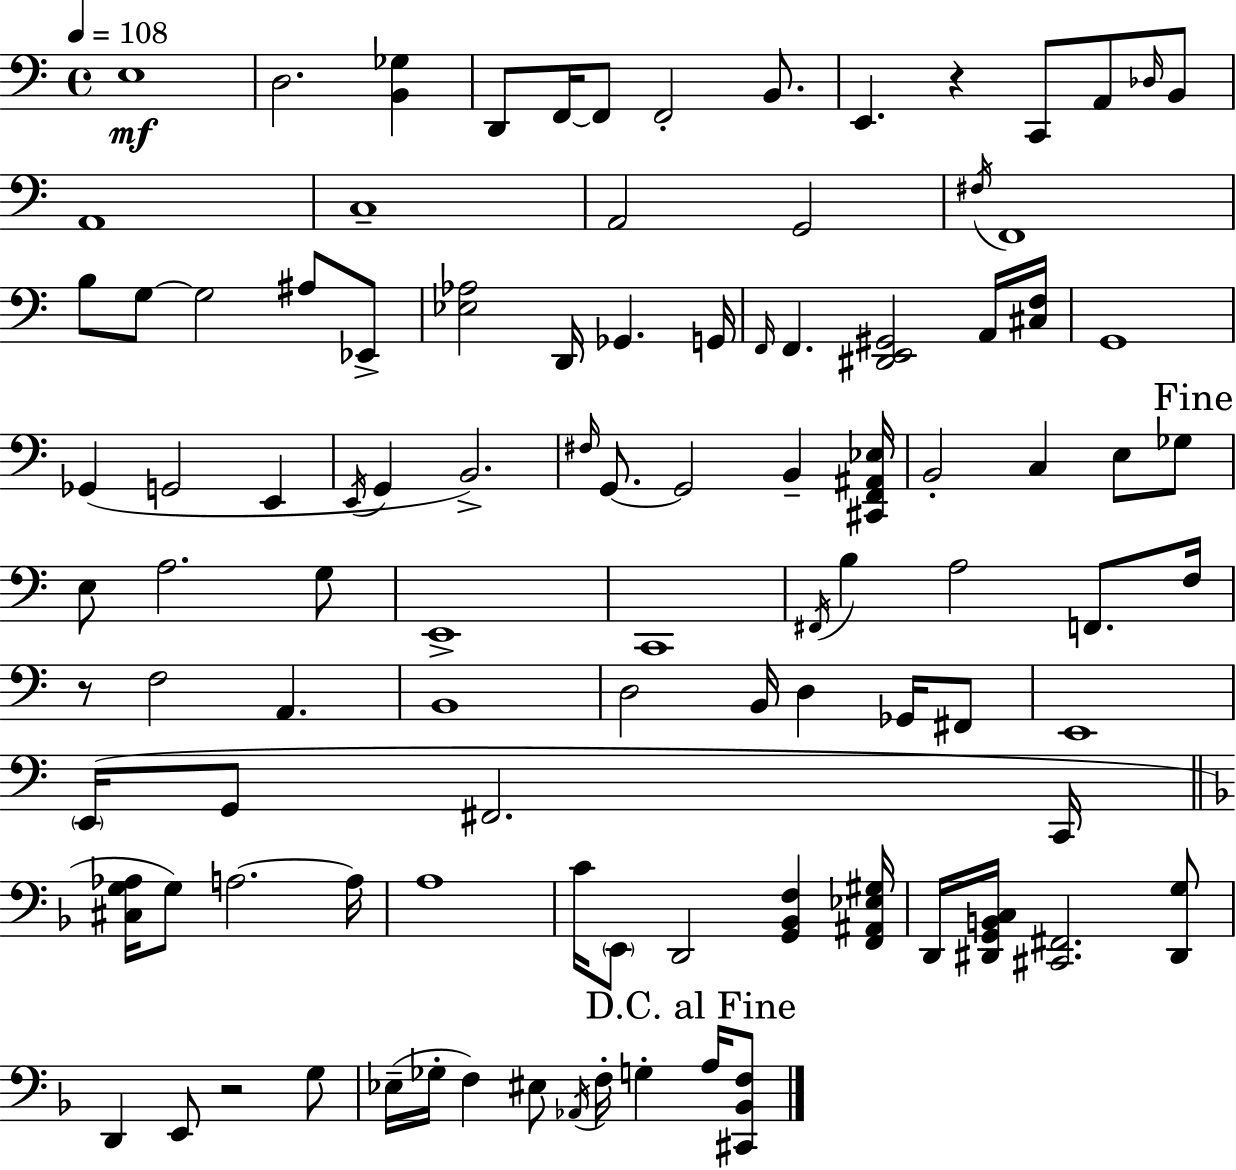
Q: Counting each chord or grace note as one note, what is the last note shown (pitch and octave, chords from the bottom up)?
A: [C#2,Bb2,F3]